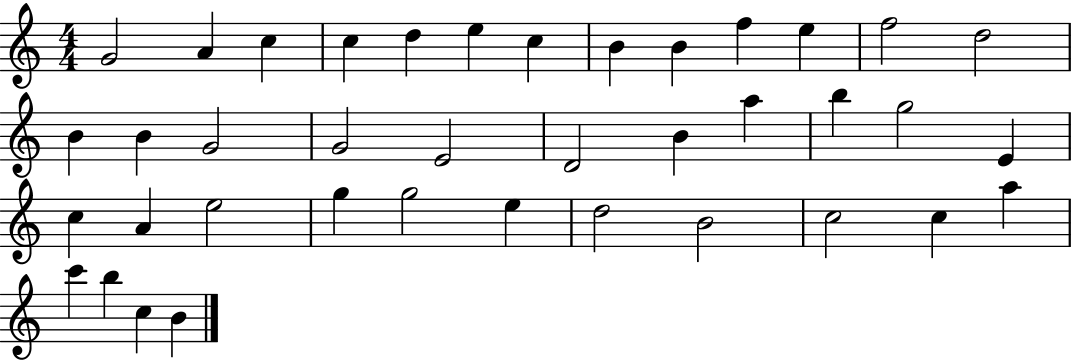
{
  \clef treble
  \numericTimeSignature
  \time 4/4
  \key c \major
  g'2 a'4 c''4 | c''4 d''4 e''4 c''4 | b'4 b'4 f''4 e''4 | f''2 d''2 | \break b'4 b'4 g'2 | g'2 e'2 | d'2 b'4 a''4 | b''4 g''2 e'4 | \break c''4 a'4 e''2 | g''4 g''2 e''4 | d''2 b'2 | c''2 c''4 a''4 | \break c'''4 b''4 c''4 b'4 | \bar "|."
}